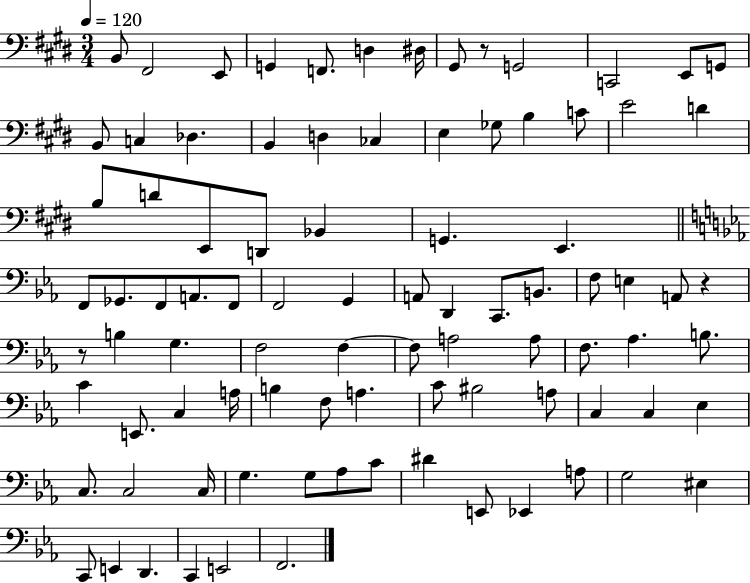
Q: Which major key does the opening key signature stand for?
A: E major